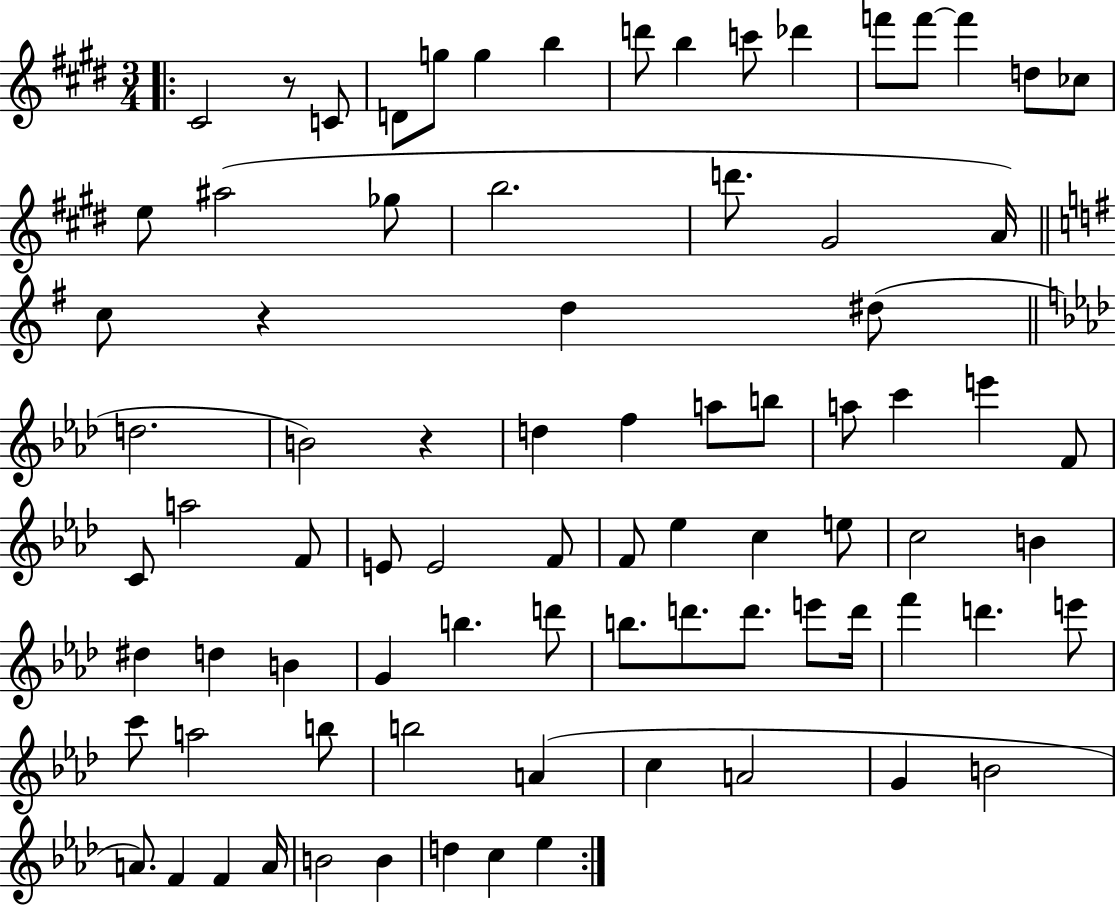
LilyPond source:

{
  \clef treble
  \numericTimeSignature
  \time 3/4
  \key e \major
  \repeat volta 2 { \bar ".|:" cis'2 r8 c'8 | d'8 g''8 g''4 b''4 | d'''8 b''4 c'''8 des'''4 | f'''8 f'''8~ f'''4 d''8 ces''8 | \break e''8 ais''2( ges''8 | b''2. | d'''8. gis'2 a'16) | \bar "||" \break \key g \major c''8 r4 d''4 dis''8( | \bar "||" \break \key aes \major d''2. | b'2) r4 | d''4 f''4 a''8 b''8 | a''8 c'''4 e'''4 f'8 | \break c'8 a''2 f'8 | e'8 e'2 f'8 | f'8 ees''4 c''4 e''8 | c''2 b'4 | \break dis''4 d''4 b'4 | g'4 b''4. d'''8 | b''8. d'''8. d'''8. e'''8 d'''16 | f'''4 d'''4. e'''8 | \break c'''8 a''2 b''8 | b''2 a'4( | c''4 a'2 | g'4 b'2 | \break a'8.) f'4 f'4 a'16 | b'2 b'4 | d''4 c''4 ees''4 | }
}